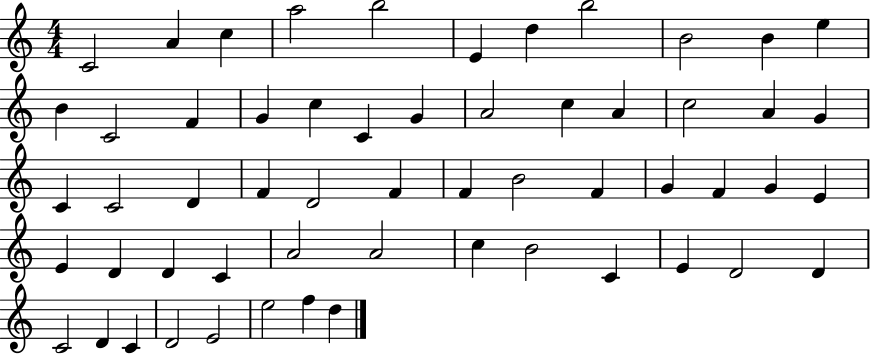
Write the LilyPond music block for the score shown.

{
  \clef treble
  \numericTimeSignature
  \time 4/4
  \key c \major
  c'2 a'4 c''4 | a''2 b''2 | e'4 d''4 b''2 | b'2 b'4 e''4 | \break b'4 c'2 f'4 | g'4 c''4 c'4 g'4 | a'2 c''4 a'4 | c''2 a'4 g'4 | \break c'4 c'2 d'4 | f'4 d'2 f'4 | f'4 b'2 f'4 | g'4 f'4 g'4 e'4 | \break e'4 d'4 d'4 c'4 | a'2 a'2 | c''4 b'2 c'4 | e'4 d'2 d'4 | \break c'2 d'4 c'4 | d'2 e'2 | e''2 f''4 d''4 | \bar "|."
}